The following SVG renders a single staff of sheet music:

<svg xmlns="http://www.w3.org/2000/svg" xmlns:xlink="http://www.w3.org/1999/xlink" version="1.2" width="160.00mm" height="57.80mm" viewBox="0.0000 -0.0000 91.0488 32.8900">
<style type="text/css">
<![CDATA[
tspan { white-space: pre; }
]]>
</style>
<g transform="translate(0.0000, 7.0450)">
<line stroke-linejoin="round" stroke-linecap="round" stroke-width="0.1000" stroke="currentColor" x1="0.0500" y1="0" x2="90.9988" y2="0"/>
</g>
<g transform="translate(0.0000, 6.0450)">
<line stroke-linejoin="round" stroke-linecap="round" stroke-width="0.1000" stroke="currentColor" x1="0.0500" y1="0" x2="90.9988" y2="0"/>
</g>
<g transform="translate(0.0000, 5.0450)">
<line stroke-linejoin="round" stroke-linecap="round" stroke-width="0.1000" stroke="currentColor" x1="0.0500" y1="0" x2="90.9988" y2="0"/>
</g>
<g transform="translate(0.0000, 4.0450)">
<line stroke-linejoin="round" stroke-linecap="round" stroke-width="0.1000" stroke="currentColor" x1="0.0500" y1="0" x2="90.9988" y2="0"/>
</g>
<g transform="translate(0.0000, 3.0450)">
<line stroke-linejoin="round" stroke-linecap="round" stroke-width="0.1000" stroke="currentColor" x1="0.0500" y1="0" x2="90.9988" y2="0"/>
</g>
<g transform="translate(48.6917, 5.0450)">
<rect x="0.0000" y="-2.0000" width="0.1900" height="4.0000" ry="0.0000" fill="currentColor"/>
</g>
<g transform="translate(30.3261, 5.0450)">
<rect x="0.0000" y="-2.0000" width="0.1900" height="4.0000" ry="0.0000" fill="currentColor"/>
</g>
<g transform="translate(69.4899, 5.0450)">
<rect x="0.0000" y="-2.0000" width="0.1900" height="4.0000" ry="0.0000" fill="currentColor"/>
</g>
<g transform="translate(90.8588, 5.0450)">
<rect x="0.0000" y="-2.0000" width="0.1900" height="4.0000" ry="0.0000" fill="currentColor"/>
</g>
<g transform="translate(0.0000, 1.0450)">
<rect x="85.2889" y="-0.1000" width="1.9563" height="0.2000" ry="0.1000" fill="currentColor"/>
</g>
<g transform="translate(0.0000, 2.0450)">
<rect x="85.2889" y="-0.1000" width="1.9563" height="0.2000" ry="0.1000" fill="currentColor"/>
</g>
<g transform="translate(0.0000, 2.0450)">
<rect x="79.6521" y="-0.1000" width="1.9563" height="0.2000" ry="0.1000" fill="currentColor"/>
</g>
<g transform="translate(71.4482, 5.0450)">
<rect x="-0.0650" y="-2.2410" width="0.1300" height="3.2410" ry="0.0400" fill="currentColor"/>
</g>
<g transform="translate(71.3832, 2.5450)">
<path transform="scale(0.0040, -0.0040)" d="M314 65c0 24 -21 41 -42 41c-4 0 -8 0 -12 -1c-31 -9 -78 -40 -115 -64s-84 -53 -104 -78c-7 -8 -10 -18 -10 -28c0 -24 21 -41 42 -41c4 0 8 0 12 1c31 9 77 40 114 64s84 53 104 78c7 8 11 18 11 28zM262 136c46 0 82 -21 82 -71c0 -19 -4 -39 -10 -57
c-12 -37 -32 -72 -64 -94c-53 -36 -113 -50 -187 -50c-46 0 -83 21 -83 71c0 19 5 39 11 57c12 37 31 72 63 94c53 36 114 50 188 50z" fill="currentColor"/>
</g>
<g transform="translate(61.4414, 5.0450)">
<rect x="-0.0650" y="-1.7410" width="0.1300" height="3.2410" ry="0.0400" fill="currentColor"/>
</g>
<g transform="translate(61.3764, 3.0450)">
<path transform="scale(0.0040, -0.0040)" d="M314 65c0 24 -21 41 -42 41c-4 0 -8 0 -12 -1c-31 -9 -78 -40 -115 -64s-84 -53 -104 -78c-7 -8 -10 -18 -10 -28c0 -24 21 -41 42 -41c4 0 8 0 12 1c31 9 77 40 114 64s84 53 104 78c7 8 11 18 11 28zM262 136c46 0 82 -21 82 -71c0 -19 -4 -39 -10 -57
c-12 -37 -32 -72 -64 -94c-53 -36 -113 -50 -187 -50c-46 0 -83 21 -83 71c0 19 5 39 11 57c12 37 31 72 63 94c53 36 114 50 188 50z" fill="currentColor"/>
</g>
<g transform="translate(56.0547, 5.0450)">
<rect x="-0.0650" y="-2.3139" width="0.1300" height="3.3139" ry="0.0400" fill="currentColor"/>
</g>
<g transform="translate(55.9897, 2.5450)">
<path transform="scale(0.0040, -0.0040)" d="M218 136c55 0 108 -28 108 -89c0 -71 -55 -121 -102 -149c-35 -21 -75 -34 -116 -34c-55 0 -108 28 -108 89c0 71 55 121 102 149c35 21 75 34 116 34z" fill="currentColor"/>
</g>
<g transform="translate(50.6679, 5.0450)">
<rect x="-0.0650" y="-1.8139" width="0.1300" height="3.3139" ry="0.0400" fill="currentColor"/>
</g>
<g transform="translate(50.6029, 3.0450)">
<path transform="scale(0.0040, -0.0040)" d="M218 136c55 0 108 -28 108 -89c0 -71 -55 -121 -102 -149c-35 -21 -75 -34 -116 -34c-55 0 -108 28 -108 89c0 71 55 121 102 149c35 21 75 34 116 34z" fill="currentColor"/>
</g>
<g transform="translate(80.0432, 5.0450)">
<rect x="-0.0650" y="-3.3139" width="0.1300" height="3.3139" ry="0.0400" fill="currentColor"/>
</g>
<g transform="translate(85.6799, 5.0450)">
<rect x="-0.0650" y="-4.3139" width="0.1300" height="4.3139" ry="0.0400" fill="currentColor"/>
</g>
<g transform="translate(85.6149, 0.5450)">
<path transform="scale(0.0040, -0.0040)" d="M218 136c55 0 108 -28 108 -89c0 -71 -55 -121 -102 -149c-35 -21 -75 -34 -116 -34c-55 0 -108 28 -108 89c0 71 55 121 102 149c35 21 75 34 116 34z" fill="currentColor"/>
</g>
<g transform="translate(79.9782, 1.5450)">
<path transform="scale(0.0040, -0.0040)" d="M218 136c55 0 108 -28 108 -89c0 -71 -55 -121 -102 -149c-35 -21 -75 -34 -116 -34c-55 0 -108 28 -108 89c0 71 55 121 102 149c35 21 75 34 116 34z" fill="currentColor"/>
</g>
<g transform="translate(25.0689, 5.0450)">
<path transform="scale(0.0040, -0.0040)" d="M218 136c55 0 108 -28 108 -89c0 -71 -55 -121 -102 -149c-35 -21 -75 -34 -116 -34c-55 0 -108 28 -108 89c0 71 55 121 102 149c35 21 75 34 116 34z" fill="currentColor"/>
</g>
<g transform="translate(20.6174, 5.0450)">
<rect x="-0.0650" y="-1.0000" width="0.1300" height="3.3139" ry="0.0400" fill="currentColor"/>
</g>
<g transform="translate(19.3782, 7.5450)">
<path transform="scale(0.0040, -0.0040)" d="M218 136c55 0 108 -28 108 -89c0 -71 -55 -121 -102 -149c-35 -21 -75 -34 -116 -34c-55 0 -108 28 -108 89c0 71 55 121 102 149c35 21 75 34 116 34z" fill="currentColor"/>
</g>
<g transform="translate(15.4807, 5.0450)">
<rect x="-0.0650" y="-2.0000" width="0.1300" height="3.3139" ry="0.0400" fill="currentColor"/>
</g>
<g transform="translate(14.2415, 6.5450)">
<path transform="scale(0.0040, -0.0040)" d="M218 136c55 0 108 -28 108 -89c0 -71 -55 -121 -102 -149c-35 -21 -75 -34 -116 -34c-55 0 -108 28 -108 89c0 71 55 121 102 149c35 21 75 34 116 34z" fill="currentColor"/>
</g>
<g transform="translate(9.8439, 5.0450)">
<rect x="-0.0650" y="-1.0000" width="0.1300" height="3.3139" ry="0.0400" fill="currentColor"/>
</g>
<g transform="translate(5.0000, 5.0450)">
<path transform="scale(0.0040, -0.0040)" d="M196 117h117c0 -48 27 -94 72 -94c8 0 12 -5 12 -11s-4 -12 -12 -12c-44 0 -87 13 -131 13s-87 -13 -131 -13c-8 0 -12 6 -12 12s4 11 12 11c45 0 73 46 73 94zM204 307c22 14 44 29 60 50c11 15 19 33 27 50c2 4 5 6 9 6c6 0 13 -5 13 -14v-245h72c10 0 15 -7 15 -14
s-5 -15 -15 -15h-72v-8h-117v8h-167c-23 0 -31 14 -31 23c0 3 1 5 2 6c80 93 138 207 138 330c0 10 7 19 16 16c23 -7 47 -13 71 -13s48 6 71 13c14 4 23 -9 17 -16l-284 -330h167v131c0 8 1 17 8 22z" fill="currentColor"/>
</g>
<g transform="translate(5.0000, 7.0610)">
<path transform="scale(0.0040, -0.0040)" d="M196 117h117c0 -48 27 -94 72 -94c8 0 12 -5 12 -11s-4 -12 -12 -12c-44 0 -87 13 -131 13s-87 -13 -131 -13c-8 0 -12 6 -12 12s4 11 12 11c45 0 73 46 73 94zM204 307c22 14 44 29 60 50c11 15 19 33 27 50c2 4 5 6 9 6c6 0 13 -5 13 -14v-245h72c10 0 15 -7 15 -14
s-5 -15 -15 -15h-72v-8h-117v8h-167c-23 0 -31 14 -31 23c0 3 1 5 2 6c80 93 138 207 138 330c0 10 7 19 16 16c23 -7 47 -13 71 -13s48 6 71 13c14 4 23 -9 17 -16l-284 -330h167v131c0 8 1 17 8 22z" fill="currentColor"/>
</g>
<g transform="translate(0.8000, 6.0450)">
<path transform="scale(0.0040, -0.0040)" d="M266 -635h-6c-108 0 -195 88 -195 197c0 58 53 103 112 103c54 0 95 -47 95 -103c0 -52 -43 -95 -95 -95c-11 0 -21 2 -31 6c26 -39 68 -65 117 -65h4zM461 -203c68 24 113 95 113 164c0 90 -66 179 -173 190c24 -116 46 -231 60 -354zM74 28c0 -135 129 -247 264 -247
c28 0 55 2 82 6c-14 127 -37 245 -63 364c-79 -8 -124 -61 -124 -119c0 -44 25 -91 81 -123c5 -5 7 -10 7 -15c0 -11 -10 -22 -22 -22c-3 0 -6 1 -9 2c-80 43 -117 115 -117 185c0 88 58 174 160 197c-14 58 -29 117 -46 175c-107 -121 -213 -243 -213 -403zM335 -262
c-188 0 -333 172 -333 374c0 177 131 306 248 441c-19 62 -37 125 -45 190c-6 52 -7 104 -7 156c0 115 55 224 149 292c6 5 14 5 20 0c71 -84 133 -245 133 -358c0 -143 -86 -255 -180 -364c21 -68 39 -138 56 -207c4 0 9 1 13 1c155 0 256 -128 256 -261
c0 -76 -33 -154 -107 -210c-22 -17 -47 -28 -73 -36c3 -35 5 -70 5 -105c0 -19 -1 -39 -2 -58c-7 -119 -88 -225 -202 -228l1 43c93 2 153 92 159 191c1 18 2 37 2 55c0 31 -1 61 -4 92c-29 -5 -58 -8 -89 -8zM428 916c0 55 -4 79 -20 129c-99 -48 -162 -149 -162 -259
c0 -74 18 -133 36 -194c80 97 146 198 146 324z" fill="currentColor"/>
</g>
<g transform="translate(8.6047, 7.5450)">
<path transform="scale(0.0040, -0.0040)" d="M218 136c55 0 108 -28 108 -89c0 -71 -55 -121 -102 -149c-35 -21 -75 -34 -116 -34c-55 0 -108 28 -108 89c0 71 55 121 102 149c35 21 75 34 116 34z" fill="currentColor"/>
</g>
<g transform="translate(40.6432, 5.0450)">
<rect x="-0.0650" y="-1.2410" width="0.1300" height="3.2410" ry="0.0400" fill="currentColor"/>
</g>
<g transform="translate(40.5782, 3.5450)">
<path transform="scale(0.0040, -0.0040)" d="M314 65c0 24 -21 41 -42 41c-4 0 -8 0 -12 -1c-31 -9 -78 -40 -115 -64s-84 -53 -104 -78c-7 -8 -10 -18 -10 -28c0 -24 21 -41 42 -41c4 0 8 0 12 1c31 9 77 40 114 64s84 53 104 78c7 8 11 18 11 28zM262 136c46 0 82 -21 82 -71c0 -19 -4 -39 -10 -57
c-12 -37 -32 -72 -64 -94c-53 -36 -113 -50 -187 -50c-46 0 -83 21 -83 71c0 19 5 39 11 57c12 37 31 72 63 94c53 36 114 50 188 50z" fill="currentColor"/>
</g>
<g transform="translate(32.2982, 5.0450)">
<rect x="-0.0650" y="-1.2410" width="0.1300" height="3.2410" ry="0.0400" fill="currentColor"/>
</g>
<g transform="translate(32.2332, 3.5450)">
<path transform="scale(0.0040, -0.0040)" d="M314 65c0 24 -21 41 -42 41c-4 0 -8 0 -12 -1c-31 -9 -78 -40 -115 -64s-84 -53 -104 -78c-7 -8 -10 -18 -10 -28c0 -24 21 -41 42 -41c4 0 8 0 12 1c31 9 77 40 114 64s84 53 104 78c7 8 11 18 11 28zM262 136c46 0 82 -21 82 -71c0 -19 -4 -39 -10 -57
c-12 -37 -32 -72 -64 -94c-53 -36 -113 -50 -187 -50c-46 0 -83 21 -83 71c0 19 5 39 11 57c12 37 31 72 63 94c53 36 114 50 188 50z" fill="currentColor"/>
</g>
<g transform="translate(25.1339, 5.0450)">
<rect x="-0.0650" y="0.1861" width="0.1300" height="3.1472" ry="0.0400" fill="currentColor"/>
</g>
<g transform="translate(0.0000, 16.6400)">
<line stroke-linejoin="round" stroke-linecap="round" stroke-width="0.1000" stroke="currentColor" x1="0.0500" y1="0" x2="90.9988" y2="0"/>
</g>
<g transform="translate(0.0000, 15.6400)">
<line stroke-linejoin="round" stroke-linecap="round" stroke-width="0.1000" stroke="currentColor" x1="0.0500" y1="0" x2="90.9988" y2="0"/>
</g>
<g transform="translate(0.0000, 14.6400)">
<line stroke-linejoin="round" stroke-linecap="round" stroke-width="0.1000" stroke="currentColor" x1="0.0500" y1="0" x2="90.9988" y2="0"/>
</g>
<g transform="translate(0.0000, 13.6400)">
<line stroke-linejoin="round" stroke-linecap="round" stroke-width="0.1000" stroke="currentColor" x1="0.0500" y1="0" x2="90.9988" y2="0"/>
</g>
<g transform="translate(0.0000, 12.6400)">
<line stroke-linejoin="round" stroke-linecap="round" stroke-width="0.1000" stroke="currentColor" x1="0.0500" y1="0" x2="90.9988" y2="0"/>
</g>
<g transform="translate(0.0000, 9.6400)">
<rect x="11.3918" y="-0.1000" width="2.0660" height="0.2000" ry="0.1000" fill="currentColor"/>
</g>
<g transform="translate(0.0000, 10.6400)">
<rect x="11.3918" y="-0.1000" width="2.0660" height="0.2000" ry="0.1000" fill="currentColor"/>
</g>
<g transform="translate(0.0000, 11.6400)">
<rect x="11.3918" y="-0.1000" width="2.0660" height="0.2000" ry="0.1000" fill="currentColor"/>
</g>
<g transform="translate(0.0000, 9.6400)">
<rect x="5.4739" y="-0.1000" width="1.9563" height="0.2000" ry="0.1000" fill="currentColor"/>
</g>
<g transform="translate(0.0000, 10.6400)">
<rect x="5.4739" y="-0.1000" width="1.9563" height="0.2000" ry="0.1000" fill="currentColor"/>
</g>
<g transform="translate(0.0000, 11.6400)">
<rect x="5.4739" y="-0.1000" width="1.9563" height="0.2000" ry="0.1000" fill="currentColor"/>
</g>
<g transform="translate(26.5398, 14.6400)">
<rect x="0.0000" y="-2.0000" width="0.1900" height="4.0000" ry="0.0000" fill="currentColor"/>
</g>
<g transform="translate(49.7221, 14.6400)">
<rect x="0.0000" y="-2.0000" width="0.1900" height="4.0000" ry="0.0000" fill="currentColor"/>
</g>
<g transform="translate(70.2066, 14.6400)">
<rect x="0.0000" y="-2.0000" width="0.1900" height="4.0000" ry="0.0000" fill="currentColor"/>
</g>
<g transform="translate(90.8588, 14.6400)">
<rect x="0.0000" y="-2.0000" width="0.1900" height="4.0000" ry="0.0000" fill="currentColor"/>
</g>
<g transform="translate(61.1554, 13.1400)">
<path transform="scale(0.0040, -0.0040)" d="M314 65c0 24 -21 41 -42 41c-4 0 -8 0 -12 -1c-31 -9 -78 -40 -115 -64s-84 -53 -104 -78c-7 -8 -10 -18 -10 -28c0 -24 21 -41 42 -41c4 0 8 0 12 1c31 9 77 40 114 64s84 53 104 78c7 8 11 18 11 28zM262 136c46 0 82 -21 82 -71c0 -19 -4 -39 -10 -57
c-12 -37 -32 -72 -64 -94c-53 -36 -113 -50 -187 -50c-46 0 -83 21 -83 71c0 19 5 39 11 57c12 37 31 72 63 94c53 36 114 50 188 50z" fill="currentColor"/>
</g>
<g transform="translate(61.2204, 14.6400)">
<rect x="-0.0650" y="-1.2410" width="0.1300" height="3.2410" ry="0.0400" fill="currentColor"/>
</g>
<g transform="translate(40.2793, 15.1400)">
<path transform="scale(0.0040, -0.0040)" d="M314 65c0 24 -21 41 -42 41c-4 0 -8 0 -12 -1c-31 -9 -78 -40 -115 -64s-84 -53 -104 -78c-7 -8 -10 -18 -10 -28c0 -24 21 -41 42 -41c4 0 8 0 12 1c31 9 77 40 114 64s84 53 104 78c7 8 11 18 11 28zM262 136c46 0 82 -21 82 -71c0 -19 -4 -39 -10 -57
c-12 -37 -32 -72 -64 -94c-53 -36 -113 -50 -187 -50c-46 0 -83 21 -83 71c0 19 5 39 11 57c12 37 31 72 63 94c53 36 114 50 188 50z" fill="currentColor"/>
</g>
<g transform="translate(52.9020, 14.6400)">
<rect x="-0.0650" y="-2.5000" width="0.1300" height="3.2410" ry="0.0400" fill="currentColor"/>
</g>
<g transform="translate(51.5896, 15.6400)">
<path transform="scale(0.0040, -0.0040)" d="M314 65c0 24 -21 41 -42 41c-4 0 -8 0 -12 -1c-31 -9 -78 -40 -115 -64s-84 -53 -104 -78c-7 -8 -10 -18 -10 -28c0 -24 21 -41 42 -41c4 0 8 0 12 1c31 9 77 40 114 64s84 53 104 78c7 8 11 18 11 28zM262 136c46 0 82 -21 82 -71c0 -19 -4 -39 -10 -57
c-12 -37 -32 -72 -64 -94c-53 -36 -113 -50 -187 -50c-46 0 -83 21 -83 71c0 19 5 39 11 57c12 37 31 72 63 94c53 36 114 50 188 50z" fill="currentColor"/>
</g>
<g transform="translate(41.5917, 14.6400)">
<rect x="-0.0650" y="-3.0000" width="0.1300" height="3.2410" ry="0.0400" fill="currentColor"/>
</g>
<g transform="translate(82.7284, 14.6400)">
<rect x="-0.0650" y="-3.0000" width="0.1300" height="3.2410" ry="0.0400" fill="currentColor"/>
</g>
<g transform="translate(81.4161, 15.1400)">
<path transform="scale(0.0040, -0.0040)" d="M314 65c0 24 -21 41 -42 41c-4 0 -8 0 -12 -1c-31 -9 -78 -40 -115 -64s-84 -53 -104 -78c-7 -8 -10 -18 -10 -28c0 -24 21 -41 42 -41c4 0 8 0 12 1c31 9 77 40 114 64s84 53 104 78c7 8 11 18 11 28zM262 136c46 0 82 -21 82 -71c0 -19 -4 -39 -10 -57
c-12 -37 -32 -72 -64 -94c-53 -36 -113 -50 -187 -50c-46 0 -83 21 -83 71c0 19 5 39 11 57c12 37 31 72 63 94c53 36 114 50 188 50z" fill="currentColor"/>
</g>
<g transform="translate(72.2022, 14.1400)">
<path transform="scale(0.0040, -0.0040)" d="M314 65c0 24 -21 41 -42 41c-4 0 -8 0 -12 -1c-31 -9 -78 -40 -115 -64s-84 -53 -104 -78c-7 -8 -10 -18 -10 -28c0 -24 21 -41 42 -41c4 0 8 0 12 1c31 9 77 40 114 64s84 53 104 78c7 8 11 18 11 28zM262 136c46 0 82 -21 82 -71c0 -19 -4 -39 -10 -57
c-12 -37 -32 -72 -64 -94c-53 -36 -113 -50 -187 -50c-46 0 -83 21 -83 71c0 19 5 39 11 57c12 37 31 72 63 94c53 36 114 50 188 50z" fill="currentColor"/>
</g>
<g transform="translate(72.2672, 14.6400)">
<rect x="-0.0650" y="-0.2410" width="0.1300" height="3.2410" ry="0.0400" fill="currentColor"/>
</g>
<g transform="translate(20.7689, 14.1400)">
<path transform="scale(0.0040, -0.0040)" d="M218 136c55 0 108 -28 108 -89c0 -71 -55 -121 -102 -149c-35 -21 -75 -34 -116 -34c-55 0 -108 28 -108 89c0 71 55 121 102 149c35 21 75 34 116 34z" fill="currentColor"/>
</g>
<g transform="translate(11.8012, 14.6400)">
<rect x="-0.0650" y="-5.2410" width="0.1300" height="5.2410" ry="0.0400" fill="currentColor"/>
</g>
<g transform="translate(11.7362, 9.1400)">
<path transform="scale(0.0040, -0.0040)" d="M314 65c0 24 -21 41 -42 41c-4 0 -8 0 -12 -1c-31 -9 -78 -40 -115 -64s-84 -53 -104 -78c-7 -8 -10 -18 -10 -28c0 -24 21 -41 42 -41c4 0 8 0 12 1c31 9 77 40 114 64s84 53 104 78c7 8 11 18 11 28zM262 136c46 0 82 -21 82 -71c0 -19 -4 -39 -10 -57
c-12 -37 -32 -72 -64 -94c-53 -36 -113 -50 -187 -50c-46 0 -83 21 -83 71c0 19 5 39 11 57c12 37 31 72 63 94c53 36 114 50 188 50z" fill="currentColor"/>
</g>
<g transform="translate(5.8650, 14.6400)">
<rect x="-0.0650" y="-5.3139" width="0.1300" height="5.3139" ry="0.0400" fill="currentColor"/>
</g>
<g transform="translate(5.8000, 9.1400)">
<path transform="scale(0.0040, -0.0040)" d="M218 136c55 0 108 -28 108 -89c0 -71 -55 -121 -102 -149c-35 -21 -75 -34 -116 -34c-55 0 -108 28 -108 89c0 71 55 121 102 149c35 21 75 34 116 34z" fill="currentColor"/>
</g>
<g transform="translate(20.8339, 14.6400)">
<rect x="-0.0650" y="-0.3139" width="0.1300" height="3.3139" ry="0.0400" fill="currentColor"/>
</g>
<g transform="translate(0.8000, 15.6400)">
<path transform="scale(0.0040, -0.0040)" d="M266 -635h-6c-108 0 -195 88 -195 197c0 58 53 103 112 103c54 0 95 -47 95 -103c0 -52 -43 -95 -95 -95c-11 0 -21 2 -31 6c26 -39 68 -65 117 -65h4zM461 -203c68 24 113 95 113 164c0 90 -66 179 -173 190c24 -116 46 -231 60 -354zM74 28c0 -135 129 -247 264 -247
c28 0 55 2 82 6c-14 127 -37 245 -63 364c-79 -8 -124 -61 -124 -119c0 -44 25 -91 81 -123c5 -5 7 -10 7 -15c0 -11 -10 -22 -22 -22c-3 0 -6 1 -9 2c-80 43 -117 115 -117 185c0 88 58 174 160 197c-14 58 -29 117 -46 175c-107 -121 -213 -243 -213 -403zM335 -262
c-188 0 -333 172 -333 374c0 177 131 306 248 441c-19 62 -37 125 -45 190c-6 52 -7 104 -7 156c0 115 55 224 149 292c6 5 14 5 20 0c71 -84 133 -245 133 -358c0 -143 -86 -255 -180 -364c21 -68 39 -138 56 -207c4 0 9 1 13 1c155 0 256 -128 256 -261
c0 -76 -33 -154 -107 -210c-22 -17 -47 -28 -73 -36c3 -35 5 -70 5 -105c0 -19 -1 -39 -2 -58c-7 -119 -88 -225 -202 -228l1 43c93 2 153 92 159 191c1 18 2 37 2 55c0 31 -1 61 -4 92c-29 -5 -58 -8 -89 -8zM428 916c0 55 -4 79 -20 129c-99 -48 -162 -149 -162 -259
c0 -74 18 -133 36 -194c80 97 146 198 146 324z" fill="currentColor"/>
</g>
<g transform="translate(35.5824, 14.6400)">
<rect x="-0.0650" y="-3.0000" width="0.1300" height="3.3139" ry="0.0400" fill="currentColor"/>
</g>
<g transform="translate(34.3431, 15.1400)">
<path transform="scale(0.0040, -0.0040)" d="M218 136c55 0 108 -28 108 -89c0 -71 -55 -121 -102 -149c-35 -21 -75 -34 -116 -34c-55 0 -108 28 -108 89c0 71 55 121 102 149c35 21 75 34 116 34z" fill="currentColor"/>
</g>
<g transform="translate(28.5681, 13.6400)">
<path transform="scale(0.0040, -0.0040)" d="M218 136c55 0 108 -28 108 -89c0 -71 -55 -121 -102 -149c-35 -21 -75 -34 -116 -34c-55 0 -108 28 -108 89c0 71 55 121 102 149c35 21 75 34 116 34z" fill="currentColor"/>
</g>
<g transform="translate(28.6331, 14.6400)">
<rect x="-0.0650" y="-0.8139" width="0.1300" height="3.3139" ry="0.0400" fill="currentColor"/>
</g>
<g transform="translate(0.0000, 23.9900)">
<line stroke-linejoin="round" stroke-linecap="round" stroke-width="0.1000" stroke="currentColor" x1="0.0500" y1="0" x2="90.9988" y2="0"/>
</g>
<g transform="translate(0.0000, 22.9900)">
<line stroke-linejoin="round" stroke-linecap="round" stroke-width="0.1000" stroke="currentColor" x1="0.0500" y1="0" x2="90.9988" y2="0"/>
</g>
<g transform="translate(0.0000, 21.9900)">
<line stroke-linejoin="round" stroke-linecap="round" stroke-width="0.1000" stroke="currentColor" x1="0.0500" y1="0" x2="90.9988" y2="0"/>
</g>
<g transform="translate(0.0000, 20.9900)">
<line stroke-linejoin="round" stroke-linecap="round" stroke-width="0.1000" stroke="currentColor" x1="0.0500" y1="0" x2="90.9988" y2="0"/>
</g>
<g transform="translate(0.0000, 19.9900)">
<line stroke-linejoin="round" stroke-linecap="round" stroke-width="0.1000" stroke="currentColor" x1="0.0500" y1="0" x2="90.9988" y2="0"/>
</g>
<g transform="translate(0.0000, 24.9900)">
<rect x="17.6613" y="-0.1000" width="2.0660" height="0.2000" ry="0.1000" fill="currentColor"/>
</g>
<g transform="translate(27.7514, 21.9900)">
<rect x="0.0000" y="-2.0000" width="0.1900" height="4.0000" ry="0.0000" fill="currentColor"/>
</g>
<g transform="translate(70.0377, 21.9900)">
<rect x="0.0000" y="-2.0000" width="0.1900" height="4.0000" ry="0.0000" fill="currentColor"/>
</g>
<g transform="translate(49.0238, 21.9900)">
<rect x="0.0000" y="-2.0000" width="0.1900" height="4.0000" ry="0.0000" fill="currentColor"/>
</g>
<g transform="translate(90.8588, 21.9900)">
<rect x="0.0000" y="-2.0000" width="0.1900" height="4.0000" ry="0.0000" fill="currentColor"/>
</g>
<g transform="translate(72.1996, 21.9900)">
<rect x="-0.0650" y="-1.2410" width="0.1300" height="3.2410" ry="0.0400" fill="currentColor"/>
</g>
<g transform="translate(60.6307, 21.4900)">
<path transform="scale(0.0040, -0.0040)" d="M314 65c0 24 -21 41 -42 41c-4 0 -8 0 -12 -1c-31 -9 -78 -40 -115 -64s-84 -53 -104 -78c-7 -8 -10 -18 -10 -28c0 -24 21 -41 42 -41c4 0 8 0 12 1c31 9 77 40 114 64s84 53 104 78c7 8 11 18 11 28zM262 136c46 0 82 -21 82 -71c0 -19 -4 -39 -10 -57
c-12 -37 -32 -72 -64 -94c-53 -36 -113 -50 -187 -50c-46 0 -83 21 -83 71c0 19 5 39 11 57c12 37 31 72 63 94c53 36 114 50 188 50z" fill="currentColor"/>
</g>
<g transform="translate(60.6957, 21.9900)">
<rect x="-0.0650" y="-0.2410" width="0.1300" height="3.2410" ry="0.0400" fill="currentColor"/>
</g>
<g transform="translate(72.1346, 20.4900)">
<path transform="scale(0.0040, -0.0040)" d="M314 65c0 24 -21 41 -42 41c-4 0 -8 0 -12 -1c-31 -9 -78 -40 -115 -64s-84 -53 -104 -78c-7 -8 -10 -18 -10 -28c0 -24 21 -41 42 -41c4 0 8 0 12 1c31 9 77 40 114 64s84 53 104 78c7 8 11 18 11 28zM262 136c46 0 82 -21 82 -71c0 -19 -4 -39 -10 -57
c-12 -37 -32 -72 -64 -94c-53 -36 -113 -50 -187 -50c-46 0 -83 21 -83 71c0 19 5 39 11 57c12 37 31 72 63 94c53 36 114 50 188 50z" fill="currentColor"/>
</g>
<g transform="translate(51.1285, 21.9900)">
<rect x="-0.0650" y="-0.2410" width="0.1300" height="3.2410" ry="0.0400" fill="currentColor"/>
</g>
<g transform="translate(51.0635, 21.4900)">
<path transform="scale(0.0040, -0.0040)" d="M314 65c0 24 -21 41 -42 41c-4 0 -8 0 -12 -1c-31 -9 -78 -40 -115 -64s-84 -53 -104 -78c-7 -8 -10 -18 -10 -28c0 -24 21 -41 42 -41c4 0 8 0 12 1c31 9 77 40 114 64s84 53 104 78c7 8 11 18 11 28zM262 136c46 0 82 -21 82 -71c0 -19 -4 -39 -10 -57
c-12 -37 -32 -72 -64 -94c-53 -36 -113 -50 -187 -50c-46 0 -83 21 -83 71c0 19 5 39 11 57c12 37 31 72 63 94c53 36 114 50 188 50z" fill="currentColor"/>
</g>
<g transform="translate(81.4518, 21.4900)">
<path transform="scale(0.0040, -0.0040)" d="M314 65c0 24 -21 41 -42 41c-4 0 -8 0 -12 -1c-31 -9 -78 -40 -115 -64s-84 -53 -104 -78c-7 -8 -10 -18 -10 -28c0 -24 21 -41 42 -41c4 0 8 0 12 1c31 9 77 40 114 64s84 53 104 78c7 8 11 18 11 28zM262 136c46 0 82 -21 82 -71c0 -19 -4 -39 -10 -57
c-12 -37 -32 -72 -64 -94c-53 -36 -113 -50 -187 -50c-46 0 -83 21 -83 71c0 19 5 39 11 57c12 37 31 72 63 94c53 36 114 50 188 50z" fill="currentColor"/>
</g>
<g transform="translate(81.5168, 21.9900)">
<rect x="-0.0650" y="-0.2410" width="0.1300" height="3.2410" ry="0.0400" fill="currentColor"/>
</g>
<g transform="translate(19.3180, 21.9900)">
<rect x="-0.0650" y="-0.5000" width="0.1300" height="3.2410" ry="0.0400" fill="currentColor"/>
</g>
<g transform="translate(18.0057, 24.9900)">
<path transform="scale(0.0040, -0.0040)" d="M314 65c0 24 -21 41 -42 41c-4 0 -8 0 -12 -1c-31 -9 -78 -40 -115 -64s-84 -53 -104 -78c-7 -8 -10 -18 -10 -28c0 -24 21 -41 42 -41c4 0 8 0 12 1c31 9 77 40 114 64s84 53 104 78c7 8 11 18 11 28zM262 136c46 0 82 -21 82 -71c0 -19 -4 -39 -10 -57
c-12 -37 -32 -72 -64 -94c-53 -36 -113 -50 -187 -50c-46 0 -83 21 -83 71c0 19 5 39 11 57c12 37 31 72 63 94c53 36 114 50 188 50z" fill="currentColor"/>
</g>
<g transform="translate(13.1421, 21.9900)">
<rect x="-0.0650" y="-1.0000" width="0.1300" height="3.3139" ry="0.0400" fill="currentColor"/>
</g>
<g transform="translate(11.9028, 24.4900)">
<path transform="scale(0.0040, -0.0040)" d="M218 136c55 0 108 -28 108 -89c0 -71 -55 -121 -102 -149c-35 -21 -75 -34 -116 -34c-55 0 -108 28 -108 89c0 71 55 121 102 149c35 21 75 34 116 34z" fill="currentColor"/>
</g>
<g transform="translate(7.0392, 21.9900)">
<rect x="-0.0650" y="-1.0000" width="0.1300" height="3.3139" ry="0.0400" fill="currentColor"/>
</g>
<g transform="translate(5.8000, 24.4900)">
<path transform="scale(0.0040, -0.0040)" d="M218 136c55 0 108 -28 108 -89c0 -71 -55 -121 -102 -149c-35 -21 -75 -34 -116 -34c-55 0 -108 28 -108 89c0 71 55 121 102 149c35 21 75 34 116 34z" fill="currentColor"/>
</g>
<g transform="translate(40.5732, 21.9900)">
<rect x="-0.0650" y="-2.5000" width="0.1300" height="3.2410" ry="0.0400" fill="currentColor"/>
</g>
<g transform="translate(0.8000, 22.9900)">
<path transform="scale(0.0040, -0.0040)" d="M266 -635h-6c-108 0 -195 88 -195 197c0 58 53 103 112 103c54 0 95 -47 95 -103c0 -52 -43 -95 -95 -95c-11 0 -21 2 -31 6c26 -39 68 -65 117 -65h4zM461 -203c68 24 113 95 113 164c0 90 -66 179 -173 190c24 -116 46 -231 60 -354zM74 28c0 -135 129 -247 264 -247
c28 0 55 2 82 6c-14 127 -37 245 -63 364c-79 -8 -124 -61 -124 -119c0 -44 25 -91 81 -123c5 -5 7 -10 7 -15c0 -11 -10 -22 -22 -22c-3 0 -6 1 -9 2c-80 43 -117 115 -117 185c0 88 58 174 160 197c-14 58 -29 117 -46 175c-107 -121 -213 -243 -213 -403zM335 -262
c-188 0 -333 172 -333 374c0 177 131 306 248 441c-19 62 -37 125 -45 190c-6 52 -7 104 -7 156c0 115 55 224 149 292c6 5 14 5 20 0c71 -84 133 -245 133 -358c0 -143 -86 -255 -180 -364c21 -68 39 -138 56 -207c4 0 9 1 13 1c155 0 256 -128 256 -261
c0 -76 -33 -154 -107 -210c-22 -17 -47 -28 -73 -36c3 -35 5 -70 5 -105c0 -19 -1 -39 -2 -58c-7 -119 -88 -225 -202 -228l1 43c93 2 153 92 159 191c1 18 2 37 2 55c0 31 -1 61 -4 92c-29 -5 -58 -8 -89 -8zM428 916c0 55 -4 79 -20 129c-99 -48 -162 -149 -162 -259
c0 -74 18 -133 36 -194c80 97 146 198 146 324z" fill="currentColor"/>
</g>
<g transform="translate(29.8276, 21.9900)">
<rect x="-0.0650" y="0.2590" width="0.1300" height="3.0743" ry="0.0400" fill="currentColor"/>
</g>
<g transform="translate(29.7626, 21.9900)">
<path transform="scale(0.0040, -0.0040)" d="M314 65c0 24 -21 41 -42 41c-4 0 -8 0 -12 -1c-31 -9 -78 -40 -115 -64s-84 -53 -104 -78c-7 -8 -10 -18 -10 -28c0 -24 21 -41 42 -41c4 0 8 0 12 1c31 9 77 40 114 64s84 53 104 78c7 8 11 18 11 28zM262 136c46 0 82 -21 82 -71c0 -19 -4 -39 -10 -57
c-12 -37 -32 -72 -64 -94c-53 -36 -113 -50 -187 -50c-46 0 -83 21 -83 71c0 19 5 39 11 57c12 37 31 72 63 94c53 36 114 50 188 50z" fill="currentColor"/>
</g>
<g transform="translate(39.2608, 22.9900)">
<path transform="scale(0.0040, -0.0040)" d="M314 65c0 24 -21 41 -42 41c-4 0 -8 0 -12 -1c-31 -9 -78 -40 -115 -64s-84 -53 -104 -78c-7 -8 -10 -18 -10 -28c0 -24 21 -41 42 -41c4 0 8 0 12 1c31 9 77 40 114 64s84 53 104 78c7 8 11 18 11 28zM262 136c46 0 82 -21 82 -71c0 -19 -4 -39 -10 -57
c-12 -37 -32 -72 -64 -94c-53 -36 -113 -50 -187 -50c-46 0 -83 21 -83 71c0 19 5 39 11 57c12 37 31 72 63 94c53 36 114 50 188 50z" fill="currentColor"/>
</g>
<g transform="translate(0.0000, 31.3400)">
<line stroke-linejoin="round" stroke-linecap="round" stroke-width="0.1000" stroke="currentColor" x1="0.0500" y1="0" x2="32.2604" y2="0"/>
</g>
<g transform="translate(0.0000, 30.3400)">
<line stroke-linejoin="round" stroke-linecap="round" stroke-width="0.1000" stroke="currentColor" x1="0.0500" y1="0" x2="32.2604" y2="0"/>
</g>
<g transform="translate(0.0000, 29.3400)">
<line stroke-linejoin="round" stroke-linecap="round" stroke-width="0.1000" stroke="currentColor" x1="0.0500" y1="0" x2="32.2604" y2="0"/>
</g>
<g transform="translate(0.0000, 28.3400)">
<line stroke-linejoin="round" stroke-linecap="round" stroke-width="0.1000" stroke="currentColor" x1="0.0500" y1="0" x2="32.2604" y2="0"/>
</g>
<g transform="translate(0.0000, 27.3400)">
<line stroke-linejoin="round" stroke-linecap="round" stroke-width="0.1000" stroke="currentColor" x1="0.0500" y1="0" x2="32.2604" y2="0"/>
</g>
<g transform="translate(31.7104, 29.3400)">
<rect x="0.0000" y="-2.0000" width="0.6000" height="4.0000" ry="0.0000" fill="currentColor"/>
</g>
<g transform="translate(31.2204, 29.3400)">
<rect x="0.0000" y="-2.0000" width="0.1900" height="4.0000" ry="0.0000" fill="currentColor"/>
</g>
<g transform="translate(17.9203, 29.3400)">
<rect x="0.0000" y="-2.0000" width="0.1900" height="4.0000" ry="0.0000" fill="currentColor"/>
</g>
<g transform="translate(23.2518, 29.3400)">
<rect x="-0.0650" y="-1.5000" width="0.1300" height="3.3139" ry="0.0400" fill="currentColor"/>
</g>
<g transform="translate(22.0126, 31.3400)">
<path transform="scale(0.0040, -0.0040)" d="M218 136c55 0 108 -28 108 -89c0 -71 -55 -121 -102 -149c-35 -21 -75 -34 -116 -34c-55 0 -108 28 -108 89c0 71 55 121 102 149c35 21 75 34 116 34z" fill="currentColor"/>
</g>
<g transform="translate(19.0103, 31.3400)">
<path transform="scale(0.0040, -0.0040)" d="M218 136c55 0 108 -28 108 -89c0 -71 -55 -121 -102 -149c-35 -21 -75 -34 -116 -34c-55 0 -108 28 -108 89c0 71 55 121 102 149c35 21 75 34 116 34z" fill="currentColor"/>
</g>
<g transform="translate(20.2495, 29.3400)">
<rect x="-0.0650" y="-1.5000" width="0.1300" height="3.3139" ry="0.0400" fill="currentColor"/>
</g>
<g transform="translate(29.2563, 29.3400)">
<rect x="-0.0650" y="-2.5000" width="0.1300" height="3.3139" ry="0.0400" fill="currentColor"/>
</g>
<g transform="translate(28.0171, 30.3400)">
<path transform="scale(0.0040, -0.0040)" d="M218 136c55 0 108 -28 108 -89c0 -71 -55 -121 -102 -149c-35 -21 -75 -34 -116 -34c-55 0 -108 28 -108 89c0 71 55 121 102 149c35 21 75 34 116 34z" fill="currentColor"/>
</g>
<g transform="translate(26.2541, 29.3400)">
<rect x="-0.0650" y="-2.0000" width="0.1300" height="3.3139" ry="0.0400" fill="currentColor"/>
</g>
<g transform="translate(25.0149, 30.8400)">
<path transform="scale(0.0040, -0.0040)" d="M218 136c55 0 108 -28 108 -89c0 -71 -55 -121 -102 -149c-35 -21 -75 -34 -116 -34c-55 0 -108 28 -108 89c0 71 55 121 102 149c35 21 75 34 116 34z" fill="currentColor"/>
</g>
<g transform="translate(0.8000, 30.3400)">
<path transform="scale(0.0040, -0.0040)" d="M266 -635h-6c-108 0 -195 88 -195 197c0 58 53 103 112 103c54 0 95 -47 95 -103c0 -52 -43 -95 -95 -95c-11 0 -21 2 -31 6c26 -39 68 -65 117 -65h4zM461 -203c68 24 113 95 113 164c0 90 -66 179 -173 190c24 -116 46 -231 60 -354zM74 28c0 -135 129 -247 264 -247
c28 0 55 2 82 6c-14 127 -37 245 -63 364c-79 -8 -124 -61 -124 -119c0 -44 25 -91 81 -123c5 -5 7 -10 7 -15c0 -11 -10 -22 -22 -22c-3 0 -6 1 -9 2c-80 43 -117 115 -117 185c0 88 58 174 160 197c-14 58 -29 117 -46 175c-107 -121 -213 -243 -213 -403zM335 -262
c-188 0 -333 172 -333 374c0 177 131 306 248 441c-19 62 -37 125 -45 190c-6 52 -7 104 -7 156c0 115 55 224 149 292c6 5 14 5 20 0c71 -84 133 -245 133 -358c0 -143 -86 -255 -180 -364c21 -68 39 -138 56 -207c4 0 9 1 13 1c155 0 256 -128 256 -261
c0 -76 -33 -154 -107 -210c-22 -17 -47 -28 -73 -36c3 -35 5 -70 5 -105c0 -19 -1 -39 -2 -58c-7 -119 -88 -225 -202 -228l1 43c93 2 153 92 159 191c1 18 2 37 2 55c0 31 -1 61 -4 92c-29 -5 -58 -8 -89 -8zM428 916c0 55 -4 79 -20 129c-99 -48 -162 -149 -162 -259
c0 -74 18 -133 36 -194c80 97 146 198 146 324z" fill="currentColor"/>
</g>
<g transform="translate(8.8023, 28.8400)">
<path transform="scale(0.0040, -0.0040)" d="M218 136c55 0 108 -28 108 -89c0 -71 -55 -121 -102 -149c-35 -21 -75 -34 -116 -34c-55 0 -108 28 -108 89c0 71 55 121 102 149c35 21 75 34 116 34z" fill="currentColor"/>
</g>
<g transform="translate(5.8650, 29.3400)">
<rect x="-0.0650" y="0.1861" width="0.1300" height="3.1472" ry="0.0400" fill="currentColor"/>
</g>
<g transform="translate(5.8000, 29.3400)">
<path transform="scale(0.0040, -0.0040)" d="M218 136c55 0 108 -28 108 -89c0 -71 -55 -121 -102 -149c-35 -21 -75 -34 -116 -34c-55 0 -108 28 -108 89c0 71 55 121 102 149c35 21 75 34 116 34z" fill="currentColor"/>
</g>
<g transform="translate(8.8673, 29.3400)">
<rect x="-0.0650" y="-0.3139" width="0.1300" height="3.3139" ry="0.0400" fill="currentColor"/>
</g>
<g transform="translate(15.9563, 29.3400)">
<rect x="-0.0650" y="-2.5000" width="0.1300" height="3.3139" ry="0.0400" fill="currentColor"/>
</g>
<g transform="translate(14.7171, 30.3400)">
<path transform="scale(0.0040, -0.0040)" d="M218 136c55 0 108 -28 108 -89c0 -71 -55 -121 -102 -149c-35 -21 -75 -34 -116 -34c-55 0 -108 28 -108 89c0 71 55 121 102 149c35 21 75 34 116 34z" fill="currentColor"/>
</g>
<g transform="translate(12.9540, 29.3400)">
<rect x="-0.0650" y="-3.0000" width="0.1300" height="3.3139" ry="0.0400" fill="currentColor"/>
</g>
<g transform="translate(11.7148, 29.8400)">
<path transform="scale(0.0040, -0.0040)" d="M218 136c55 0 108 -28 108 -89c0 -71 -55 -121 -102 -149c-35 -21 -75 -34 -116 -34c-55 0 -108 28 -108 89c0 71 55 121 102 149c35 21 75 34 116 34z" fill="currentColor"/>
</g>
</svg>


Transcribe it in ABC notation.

X:1
T:
M:4/4
L:1/8
K:C
D2 F2 D2 B2 | e4 e4 | f2 g2 f4 | g4 b2 d'2 |
f'2 f'4 c2 | d2 A2 A4 | G4 e4 | c4 A4 |
D2 D2 C4 | B4 G4 | c4 c4 | e4 c4 |
B2 c2 A2 G2 | E2 E2 F2 G2 |]